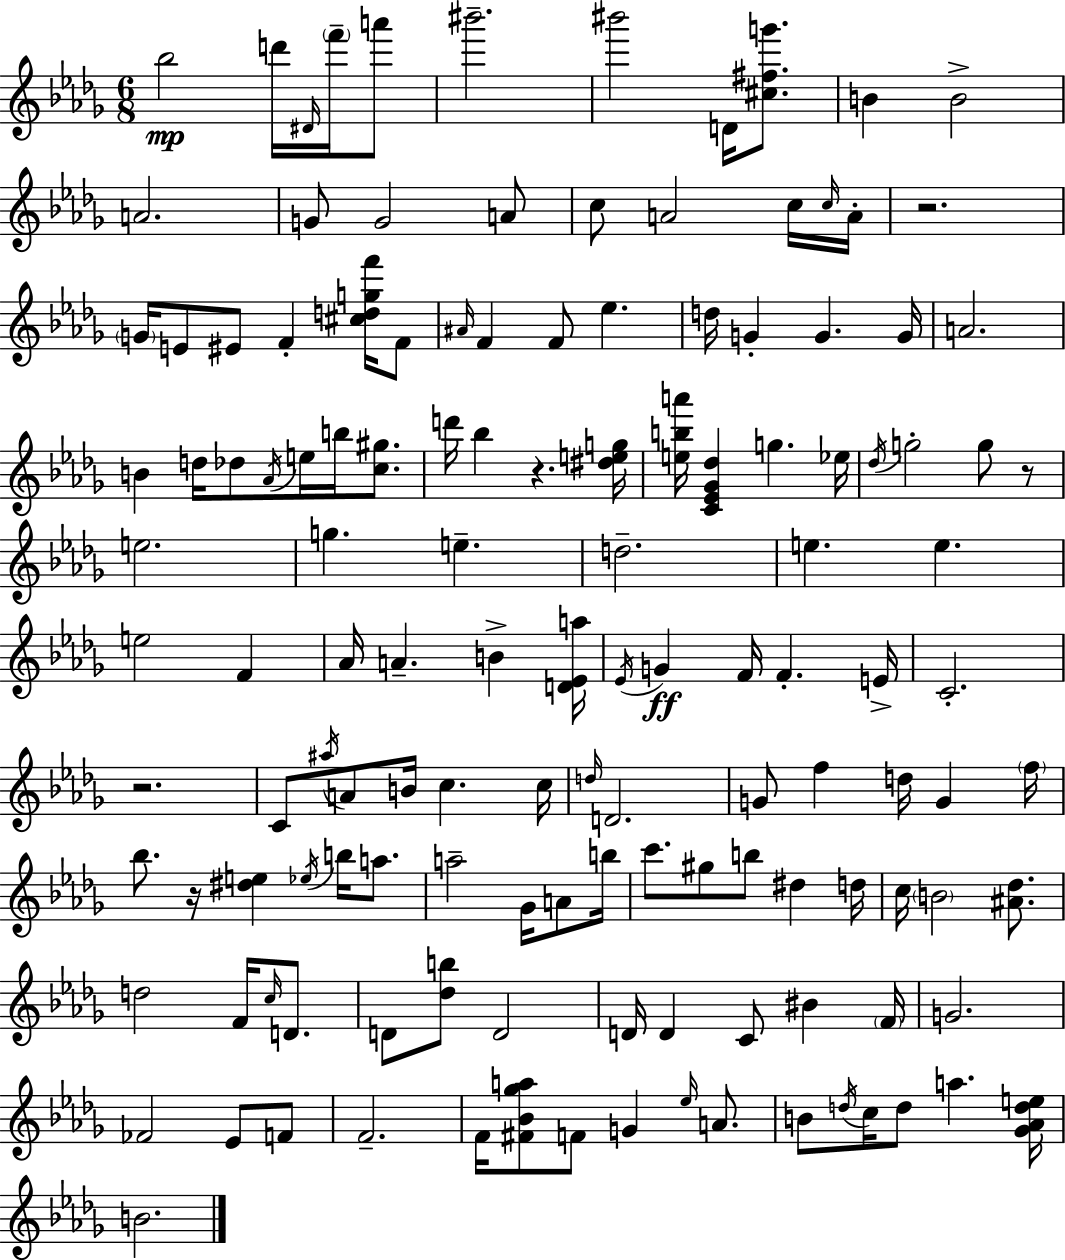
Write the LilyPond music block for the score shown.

{
  \clef treble
  \numericTimeSignature
  \time 6/8
  \key bes \minor
  bes''2\mp d'''16 \grace { dis'16 } \parenthesize f'''16-- a'''8 | bis'''2.-- | bis'''2 d'16 <cis'' fis'' g'''>8. | b'4 b'2-> | \break a'2. | g'8 g'2 a'8 | c''8 a'2 c''16 \grace { c''16 } a'16-. | r2. | \break \parenthesize g'16 e'8 eis'8 f'4-. <cis'' d'' g'' f'''>16 f'8 | \grace { ais'16 } f'4 f'8 ees''4. | d''16 g'4-. g'4. g'16 | a'2. | \break b'4 d''16 des''8 \acciaccatura { aes'16 } e''16 b''16 <c'' gis''>8. | d'''16 bes''4 r4. <dis'' e'' g''>16 | <e'' b'' a'''>16 <c' ees' ges' des''>4 g''4. ees''16 | \acciaccatura { des''16 } g''2-. g''8 r8 | \break e''2. | g''4. e''4.-- | d''2.-- | e''4. e''4. | \break e''2 f'4 | aes'16 a'4.-- b'4-> <d' ees' a''>16 | \acciaccatura { ees'16 }\ff g'4 f'16 f'4.-. e'16-> | c'2.-. | \break r2. | c'8 \acciaccatura { ais''16 } a'8 b'16 c''4. c''16 | \grace { d''16 } d'2. | g'8 f''4 d''16 g'4 \parenthesize f''16 | \break bes''8. r16 <dis'' e''>4 \acciaccatura { ees''16 } b''16 a''8. | a''2-- ges'16 a'8 b''16 | c'''8. gis''8 b''8 dis''4 d''16 | c''16 \parenthesize b'2 <ais' des''>8. | \break d''2 f'16 \grace { c''16 } d'8. | d'8 <des'' b''>8 d'2 | d'16 d'4 c'8 bis'4 \parenthesize f'16 | g'2. | \break fes'2 ees'8 f'8 | f'2.-- | f'16 <fis' bes' ges'' a''>8 f'8 g'4 \grace { ees''16 } a'8. | b'8 \acciaccatura { d''16 } c''16 d''8 a''4. <ges' aes' d'' e''>16 | \break b'2. | \bar "|."
}